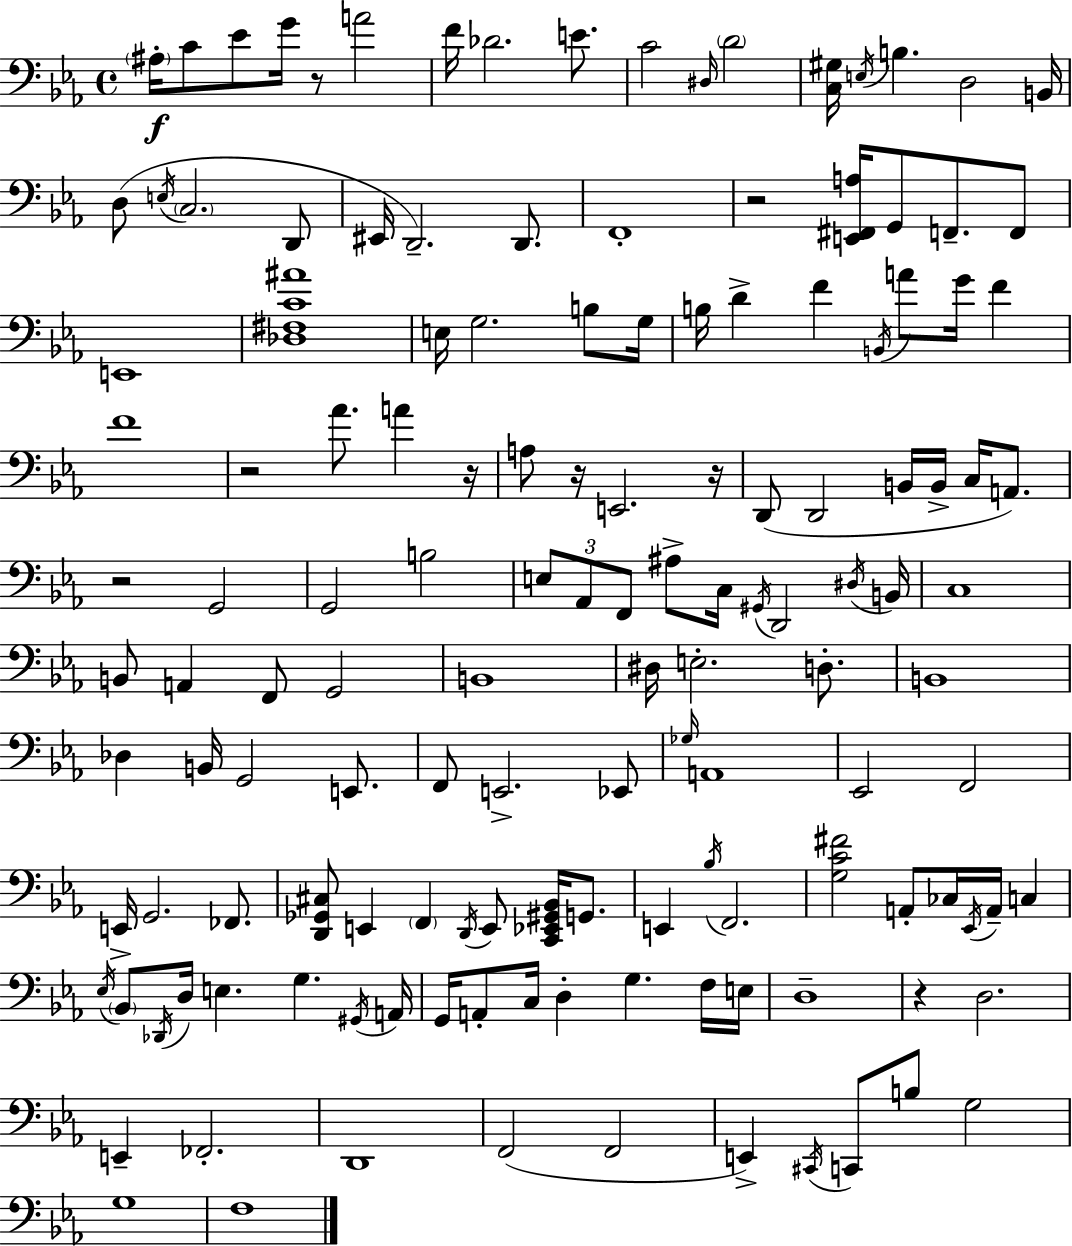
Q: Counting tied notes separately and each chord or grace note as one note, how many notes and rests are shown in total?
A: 141